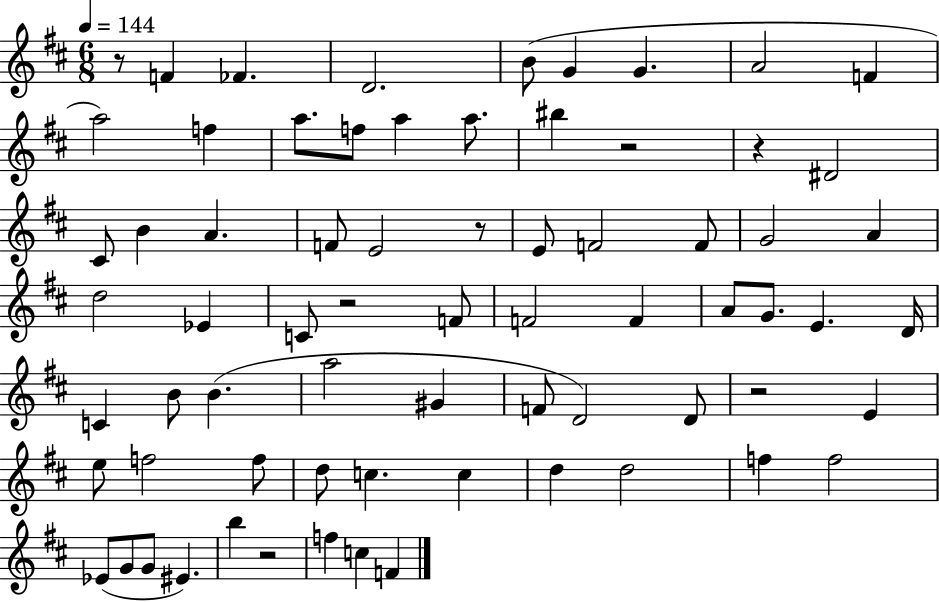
{
  \clef treble
  \numericTimeSignature
  \time 6/8
  \key d \major
  \tempo 4 = 144
  r8 f'4 fes'4. | d'2. | b'8( g'4 g'4. | a'2 f'4 | \break a''2) f''4 | a''8. f''8 a''4 a''8. | bis''4 r2 | r4 dis'2 | \break cis'8 b'4 a'4. | f'8 e'2 r8 | e'8 f'2 f'8 | g'2 a'4 | \break d''2 ees'4 | c'8 r2 f'8 | f'2 f'4 | a'8 g'8. e'4. d'16 | \break c'4 b'8 b'4.( | a''2 gis'4 | f'8 d'2) d'8 | r2 e'4 | \break e''8 f''2 f''8 | d''8 c''4. c''4 | d''4 d''2 | f''4 f''2 | \break ees'8( g'8 g'8 eis'4.) | b''4 r2 | f''4 c''4 f'4 | \bar "|."
}